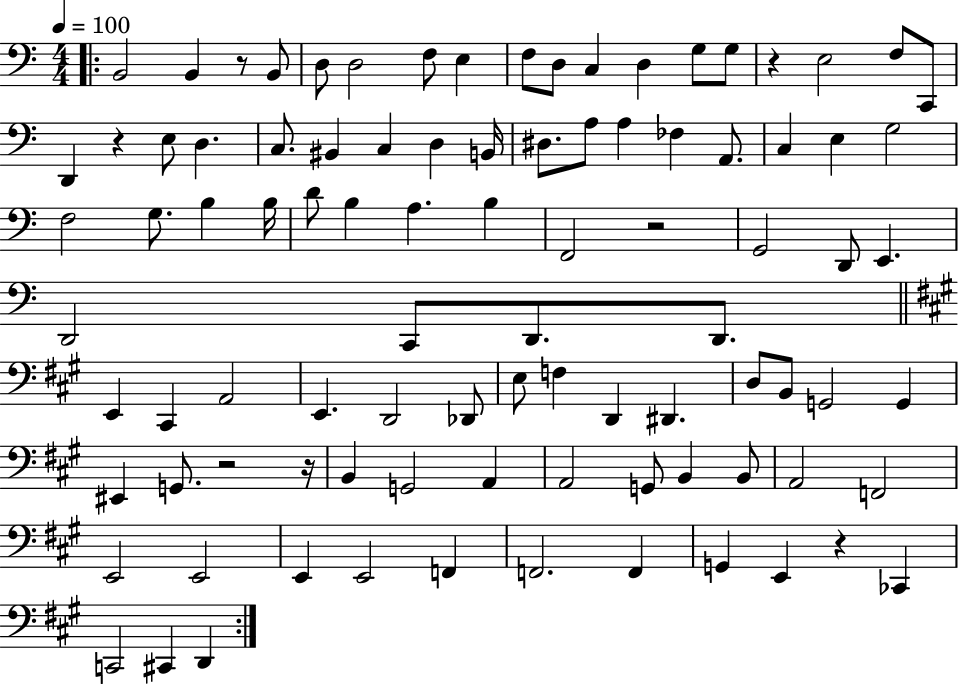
{
  \clef bass
  \numericTimeSignature
  \time 4/4
  \key c \major
  \tempo 4 = 100
  \repeat volta 2 { \bar ".|:" b,2 b,4 r8 b,8 | d8 d2 f8 e4 | f8 d8 c4 d4 g8 g8 | r4 e2 f8 c,8 | \break d,4 r4 e8 d4. | c8. bis,4 c4 d4 b,16 | dis8. a8 a4 fes4 a,8. | c4 e4 g2 | \break f2 g8. b4 b16 | d'8 b4 a4. b4 | f,2 r2 | g,2 d,8 e,4. | \break d,2 c,8 d,8. d,8. | \bar "||" \break \key a \major e,4 cis,4 a,2 | e,4. d,2 des,8 | e8 f4 d,4 dis,4. | d8 b,8 g,2 g,4 | \break eis,4 g,8. r2 r16 | b,4 g,2 a,4 | a,2 g,8 b,4 b,8 | a,2 f,2 | \break e,2 e,2 | e,4 e,2 f,4 | f,2. f,4 | g,4 e,4 r4 ces,4 | \break c,2 cis,4 d,4 | }
}